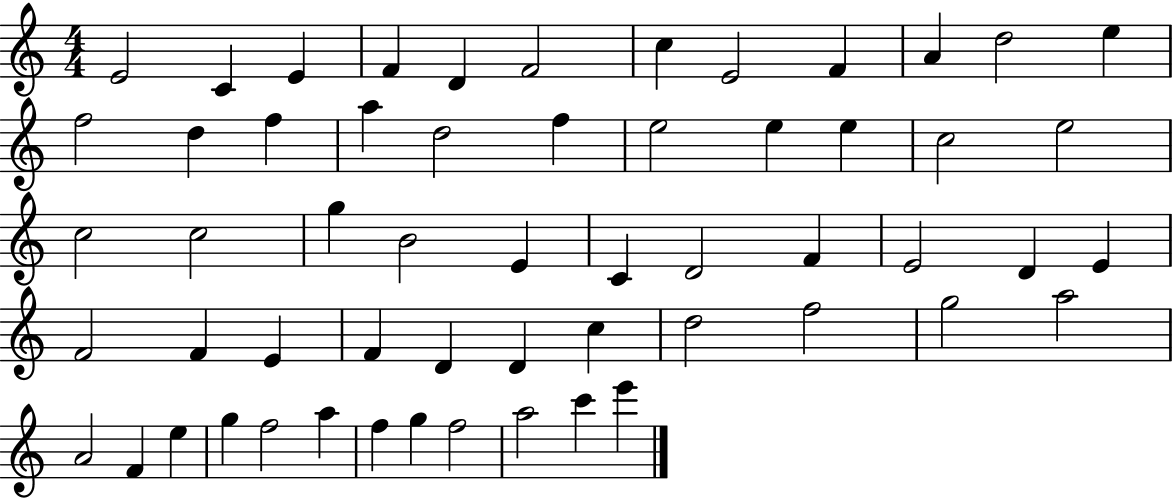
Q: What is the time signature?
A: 4/4